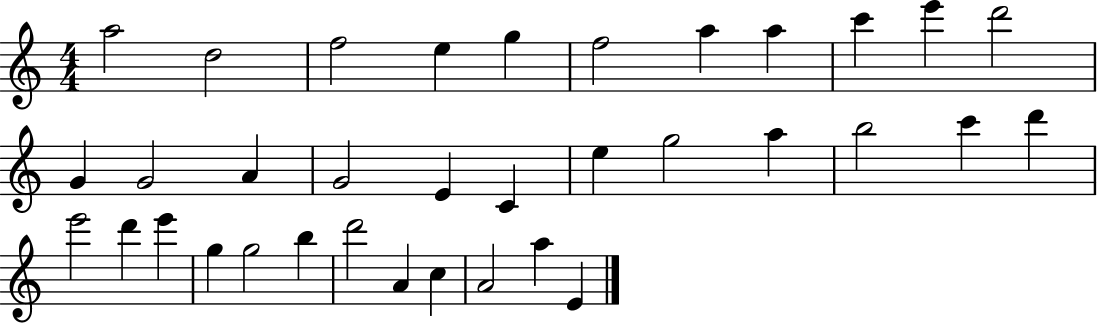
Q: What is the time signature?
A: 4/4